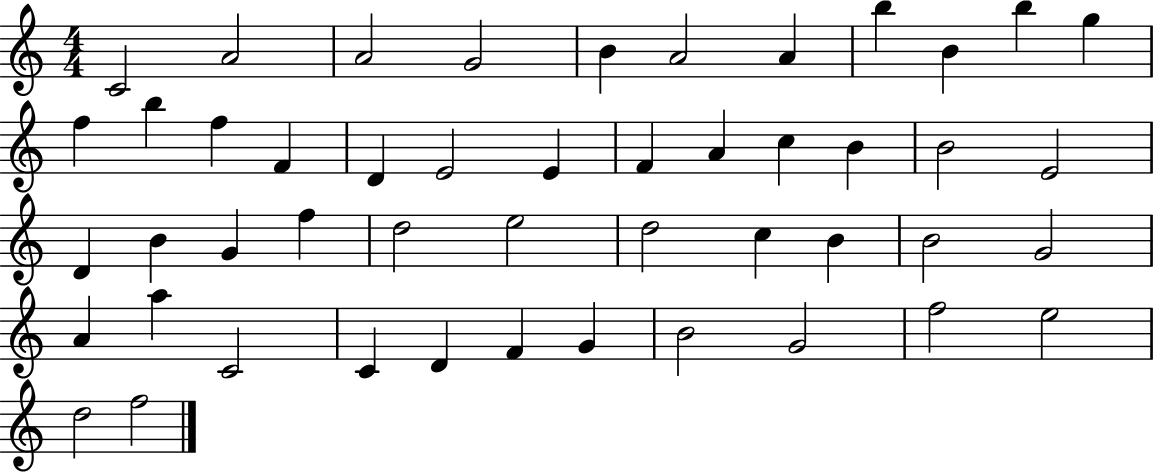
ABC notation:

X:1
T:
M:4/4
L:1/8
K:C
C4 A4 | A4 G4 | B2 A4 A2 | b2 B2 b2 g2 |
f2 b2 f2 F2 | D2 E4 E2 | F2 A2 c2 B2 | B4 E4 |
D2 B2 G2 f2 | d4 e4 | d4 c2 B2 | B4 G4 |
A2 a2 C4 | C2 D2 F2 G2 | B4 G4 | f4 e4 |
d4 f4 |]